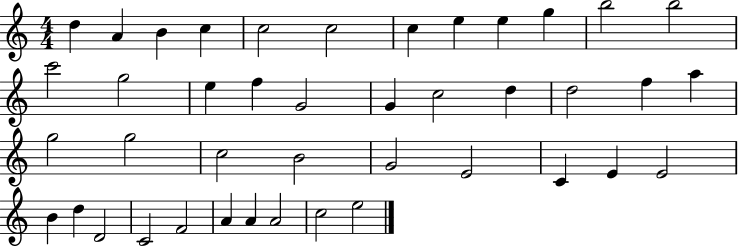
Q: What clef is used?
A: treble